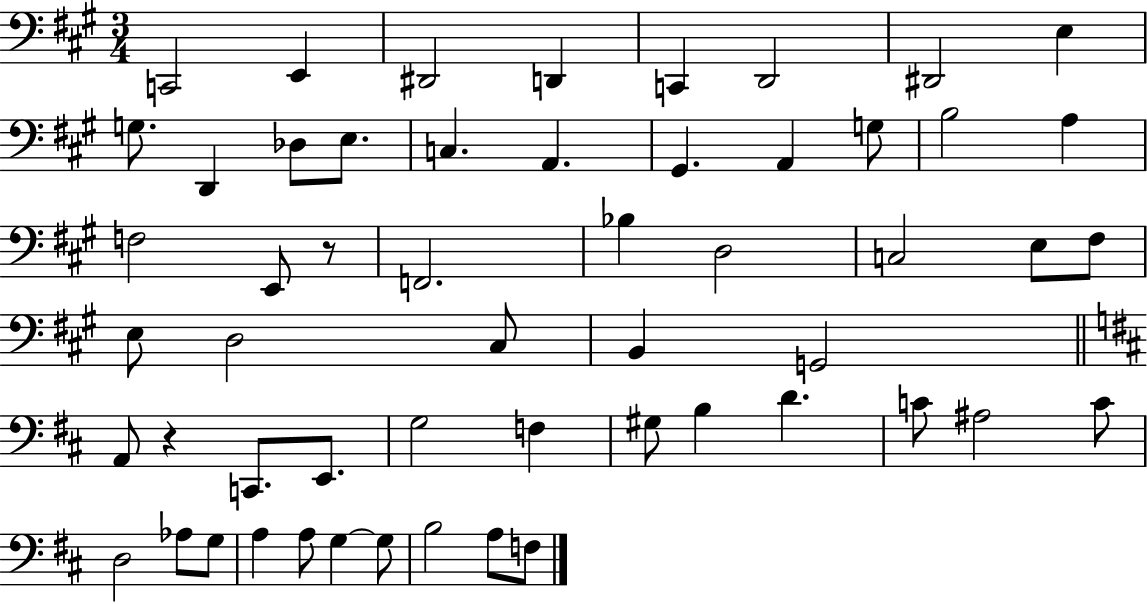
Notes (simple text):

C2/h E2/q D#2/h D2/q C2/q D2/h D#2/h E3/q G3/e. D2/q Db3/e E3/e. C3/q. A2/q. G#2/q. A2/q G3/e B3/h A3/q F3/h E2/e R/e F2/h. Bb3/q D3/h C3/h E3/e F#3/e E3/e D3/h C#3/e B2/q G2/h A2/e R/q C2/e. E2/e. G3/h F3/q G#3/e B3/q D4/q. C4/e A#3/h C4/e D3/h Ab3/e G3/e A3/q A3/e G3/q G3/e B3/h A3/e F3/e